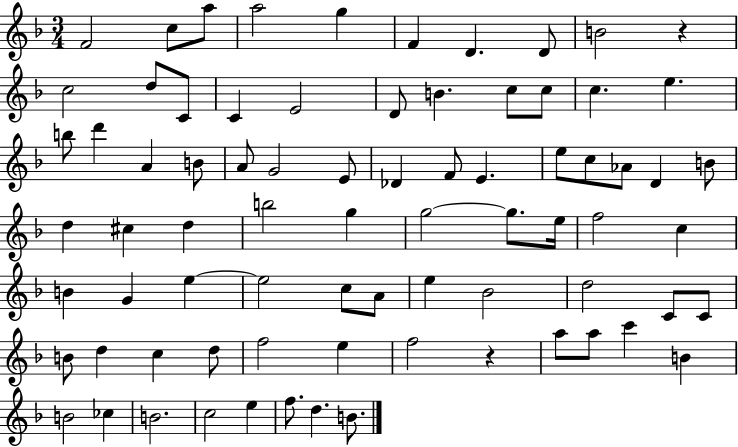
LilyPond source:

{
  \clef treble
  \numericTimeSignature
  \time 3/4
  \key f \major
  f'2 c''8 a''8 | a''2 g''4 | f'4 d'4. d'8 | b'2 r4 | \break c''2 d''8 c'8 | c'4 e'2 | d'8 b'4. c''8 c''8 | c''4. e''4. | \break b''8 d'''4 a'4 b'8 | a'8 g'2 e'8 | des'4 f'8 e'4. | e''8 c''8 aes'8 d'4 b'8 | \break d''4 cis''4 d''4 | b''2 g''4 | g''2~ g''8. e''16 | f''2 c''4 | \break b'4 g'4 e''4~ | e''2 c''8 a'8 | e''4 bes'2 | d''2 c'8 c'8 | \break b'8 d''4 c''4 d''8 | f''2 e''4 | f''2 r4 | a''8 a''8 c'''4 b'4 | \break b'2 ces''4 | b'2. | c''2 e''4 | f''8. d''4. b'8. | \break \bar "|."
}